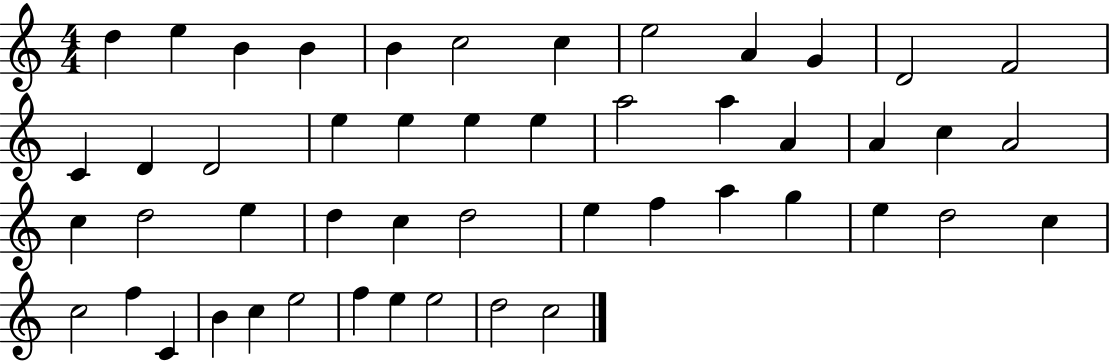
{
  \clef treble
  \numericTimeSignature
  \time 4/4
  \key c \major
  d''4 e''4 b'4 b'4 | b'4 c''2 c''4 | e''2 a'4 g'4 | d'2 f'2 | \break c'4 d'4 d'2 | e''4 e''4 e''4 e''4 | a''2 a''4 a'4 | a'4 c''4 a'2 | \break c''4 d''2 e''4 | d''4 c''4 d''2 | e''4 f''4 a''4 g''4 | e''4 d''2 c''4 | \break c''2 f''4 c'4 | b'4 c''4 e''2 | f''4 e''4 e''2 | d''2 c''2 | \break \bar "|."
}